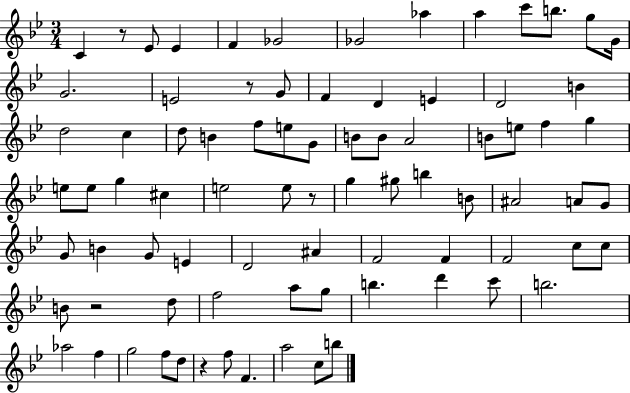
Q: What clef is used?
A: treble